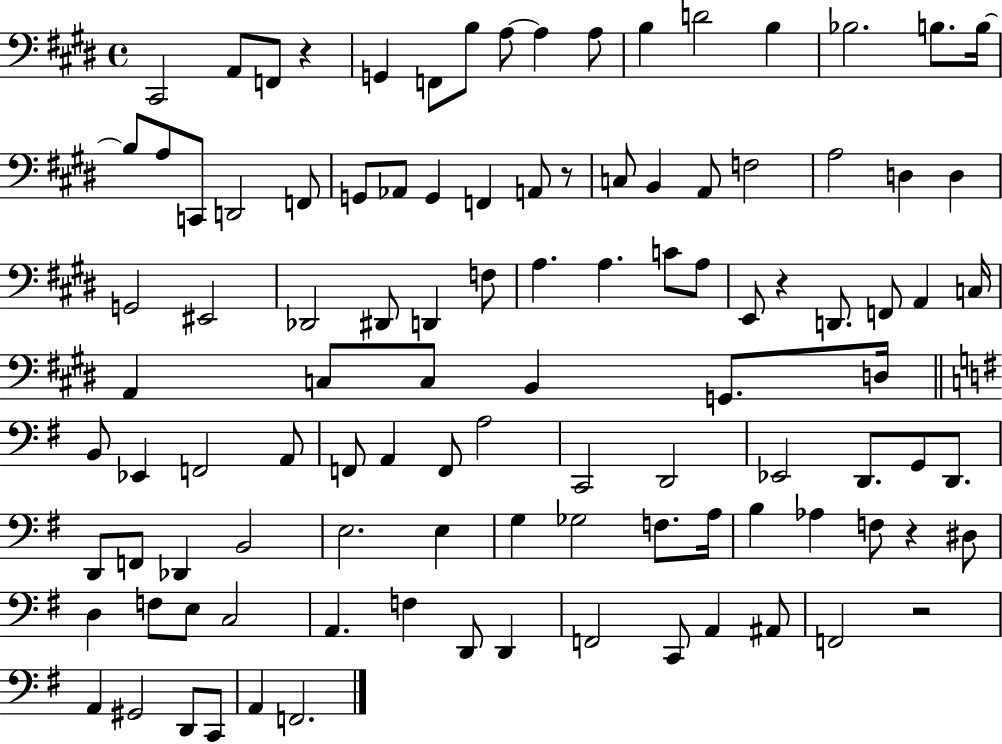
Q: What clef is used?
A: bass